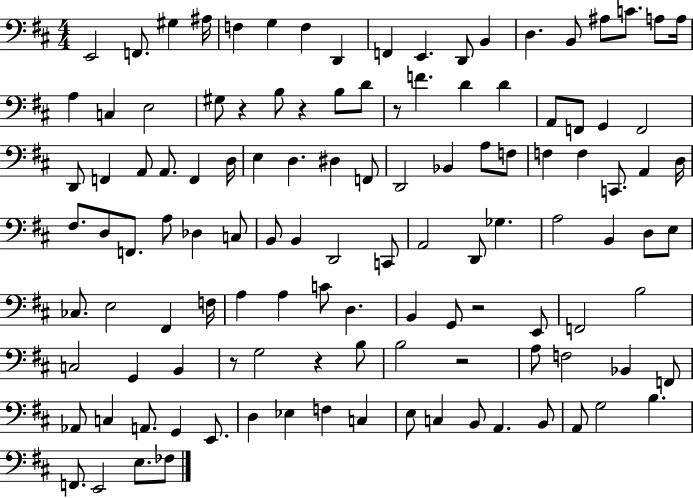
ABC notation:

X:1
T:
M:4/4
L:1/8
K:D clef=bass
E,,4 =F,,3/2 ^G,2 ^A,/2 | =F,2 G,2 =F,2 D,,2 | =F,,2 E,,3 D,, B,,2 | D,3 B,, ^A, =C3/2 =A, =A,/2 |
A,2 =C,2 E,4 | ^G, z2 B, z2 B, D | z =F3 D2 D2 | A,, =F,, G,,2 =F,,4 |
D,, =F,,2 A,, A,,3/2 =F,,2 D,/2 | E,2 D,3 ^D,2 =F,, | D,,4 _B,,2 A, =F, | =F,2 =F,2 =C,,3/2 A,,2 D,/2 |
F,3/2 D, =F,,3/2 A, _D,2 =C, | B,, B,,2 D,,4 =C,, | A,,4 D,, _G,3 | A,4 B,,2 D, E, |
_C,3/2 E,4 F,,2 =F,/2 | A,2 A,2 =C D,3 | B,,2 G,, z4 E,, | =F,,4 B,4 |
=C,4 G,,2 B,,2 | z G,4 z2 B, | B,4 z4 | A, =F,4 _B,,2 =F,, |
_A,, =C,2 =A,,3/2 G,,2 E,,3/2 | D,2 _E,2 =F,2 =C,2 | E, =C,2 B,, A,,3 B,, | A,, G,4 B,3 |
=F,,3/2 E,,4 E,3/2 _F, |]